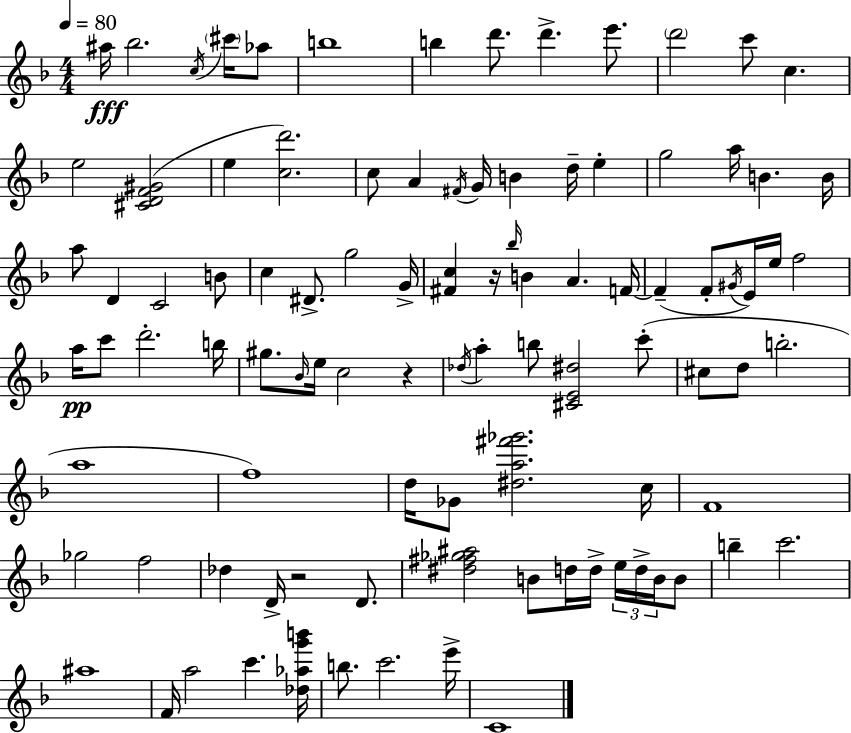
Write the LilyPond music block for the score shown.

{
  \clef treble
  \numericTimeSignature
  \time 4/4
  \key d \minor
  \tempo 4 = 80
  ais''16\fff bes''2. \acciaccatura { c''16 } \parenthesize cis'''16 aes''8 | b''1 | b''4 d'''8. d'''4.-> e'''8. | \parenthesize d'''2 c'''8 c''4. | \break e''2 <cis' d' f' gis'>2( | e''4 <c'' d'''>2.) | c''8 a'4 \acciaccatura { fis'16 } g'16 b'4 d''16-- e''4-. | g''2 a''16 b'4. b'16 | \break a''8 d'4 c'2 b'8 | c''4 dis'8.-> g''2 g'16-> | <fis' c''>4 r16 \grace { bes''16 } b'4 a'4. f'16~ | f'4--( f'8-. \acciaccatura { gis'16 } e'16) e''16 f''2 | \break a''16\pp c'''8 d'''2.-. b''16 | gis''8. \grace { bes'16 } e''16 c''2 r4 | \acciaccatura { des''16 } a''4-. b''8 <cis' e' dis''>2 c'''8-.( | cis''8 d''8 b''2.-. | \break a''1 | f''1) | d''16 ges'8 <dis'' a'' fis''' ges'''>2. c''16 | f'1 | \break ges''2 f''2 | des''4 d'16-> r2 d'8. | <dis'' fis'' ges'' ais''>2 b'8 d''16 d''16-> \tuplet 3/2 { e''16 d''16-> b'16 } b'8 | b''4-- c'''2. | \break ais''1 | f'16 a''2 c'''4. <des'' aes'' g''' b'''>16 | b''8. c'''2. e'''16-> | c'1 | \break \bar "|."
}